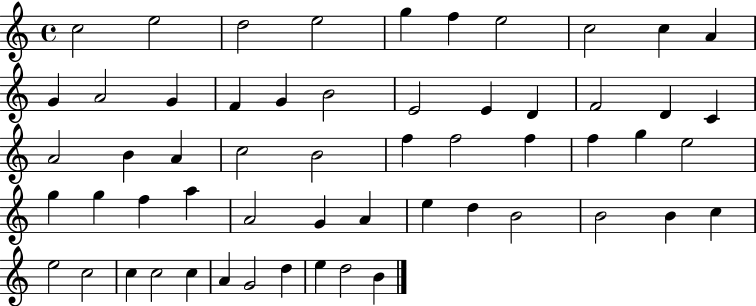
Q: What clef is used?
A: treble